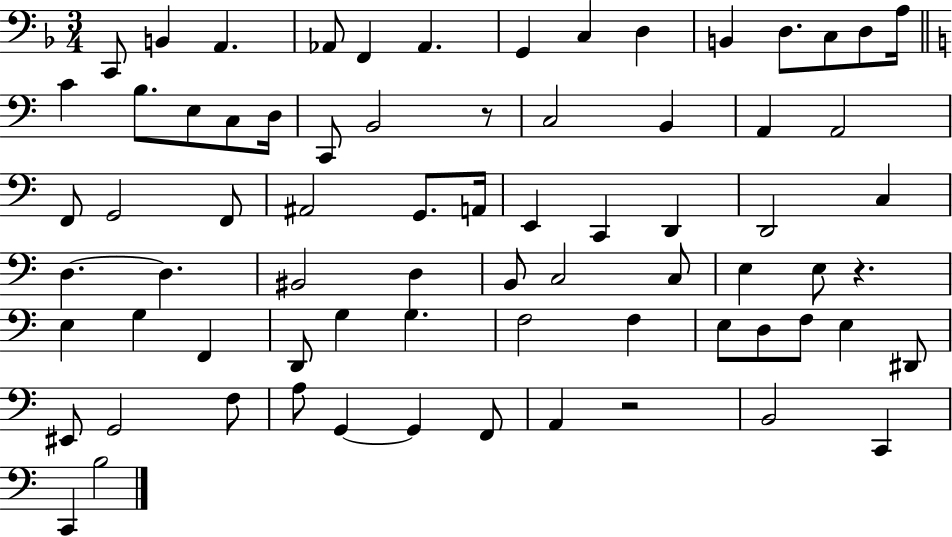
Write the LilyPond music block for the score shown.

{
  \clef bass
  \numericTimeSignature
  \time 3/4
  \key f \major
  c,8 b,4 a,4. | aes,8 f,4 aes,4. | g,4 c4 d4 | b,4 d8. c8 d8 a16 | \break \bar "||" \break \key a \minor c'4 b8. e8 c8 d16 | c,8 b,2 r8 | c2 b,4 | a,4 a,2 | \break f,8 g,2 f,8 | ais,2 g,8. a,16 | e,4 c,4 d,4 | d,2 c4 | \break d4.~ d4. | bis,2 d4 | b,8 c2 c8 | e4 e8 r4. | \break e4 g4 f,4 | d,8 g4 g4. | f2 f4 | e8 d8 f8 e4 dis,8 | \break eis,8 g,2 f8 | a8 g,4~ g,4 f,8 | a,4 r2 | b,2 c,4 | \break c,4 b2 | \bar "|."
}